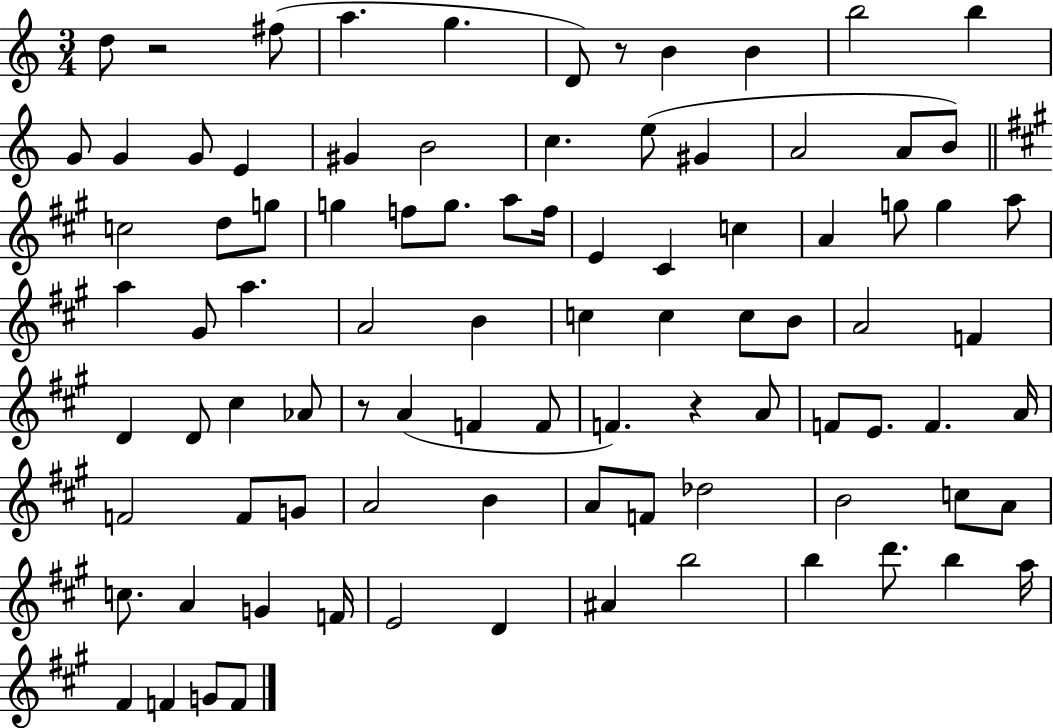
{
  \clef treble
  \numericTimeSignature
  \time 3/4
  \key c \major
  d''8 r2 fis''8( | a''4. g''4. | d'8) r8 b'4 b'4 | b''2 b''4 | \break g'8 g'4 g'8 e'4 | gis'4 b'2 | c''4. e''8( gis'4 | a'2 a'8 b'8) | \break \bar "||" \break \key a \major c''2 d''8 g''8 | g''4 f''8 g''8. a''8 f''16 | e'4 cis'4 c''4 | a'4 g''8 g''4 a''8 | \break a''4 gis'8 a''4. | a'2 b'4 | c''4 c''4 c''8 b'8 | a'2 f'4 | \break d'4 d'8 cis''4 aes'8 | r8 a'4( f'4 f'8 | f'4.) r4 a'8 | f'8 e'8. f'4. a'16 | \break f'2 f'8 g'8 | a'2 b'4 | a'8 f'8 des''2 | b'2 c''8 a'8 | \break c''8. a'4 g'4 f'16 | e'2 d'4 | ais'4 b''2 | b''4 d'''8. b''4 a''16 | \break fis'4 f'4 g'8 f'8 | \bar "|."
}